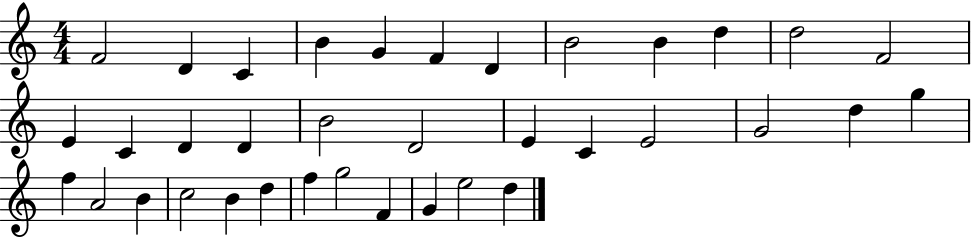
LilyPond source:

{
  \clef treble
  \numericTimeSignature
  \time 4/4
  \key c \major
  f'2 d'4 c'4 | b'4 g'4 f'4 d'4 | b'2 b'4 d''4 | d''2 f'2 | \break e'4 c'4 d'4 d'4 | b'2 d'2 | e'4 c'4 e'2 | g'2 d''4 g''4 | \break f''4 a'2 b'4 | c''2 b'4 d''4 | f''4 g''2 f'4 | g'4 e''2 d''4 | \break \bar "|."
}